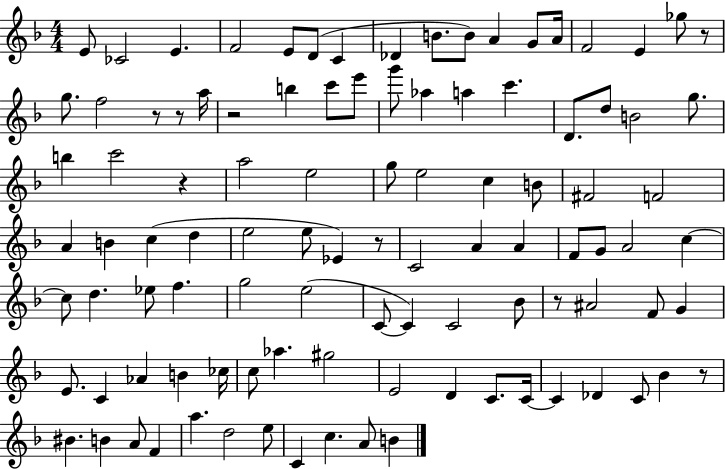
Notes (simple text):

E4/e Cb4/h E4/q. F4/h E4/e D4/e C4/q Db4/q B4/e. B4/e A4/q G4/e A4/s F4/h E4/q Gb5/e R/e G5/e. F5/h R/e R/e A5/s R/h B5/q C6/e E6/e G6/e Ab5/q A5/q C6/q. D4/e. D5/e B4/h G5/e. B5/q C6/h R/q A5/h E5/h G5/e E5/h C5/q B4/e F#4/h F4/h A4/q B4/q C5/q D5/q E5/h E5/e Eb4/q R/e C4/h A4/q A4/q F4/e G4/e A4/h C5/q C5/e D5/q. Eb5/e F5/q. G5/h E5/h C4/e C4/q C4/h Bb4/e R/e A#4/h F4/e G4/q E4/e. C4/q Ab4/q B4/q Cb5/s C5/e Ab5/q. G#5/h E4/h D4/q C4/e. C4/s C4/q Db4/q C4/e Bb4/q R/e B#4/q. B4/q A4/e F4/q A5/q. D5/h E5/e C4/q C5/q. A4/e B4/q